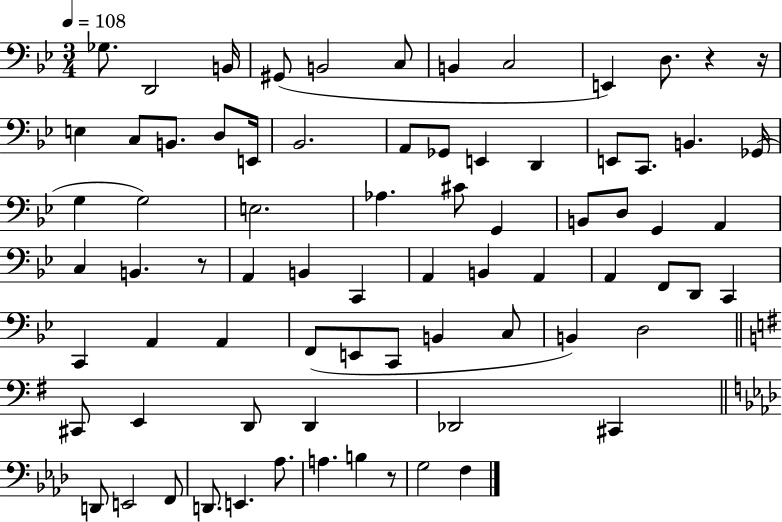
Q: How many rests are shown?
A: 4